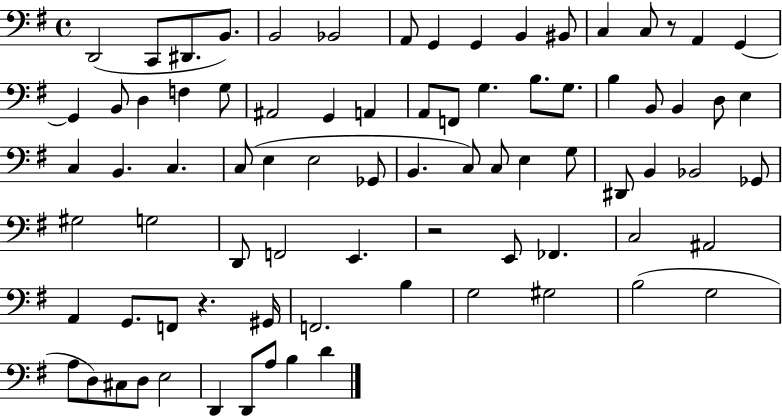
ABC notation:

X:1
T:
M:C
L:1/8
K:G clef=bass
(D,,4 C,, ^D,,3/2 B,,3/2) | B,,4 _B,,4 | A,, G,,2 G,,2 B,,2 ^B,, | C,2 C, z A,,2 G,,2- |
G,,2 B,, D,2 =F,2 G, | ^A,,4 G,,2 =A,,2 | A,, =F,, G,3 B,3/2 G,3/2 | B,2 B,, B,,2 D, E,2 |
C,2 B,,3 C,3 | (C, E,2 E,4 _G,, | B,,3 C,) C, E,2 G, | ^D,, B,,2 _B,,4 _G,, |
^G,4 =G,4 | D,, =F,,4 E,,3 | z4 E,, _F,,3 | C,4 ^A,,4 |
A,,2 G,,3/2 =F,, z3 ^G,,/2 | =F,,6 B,2 | G,4 ^G,4 | (B,4 G,4 |
A, D,) ^C, D, E,4 | D,,2 D,, A, B,2 D2 |]